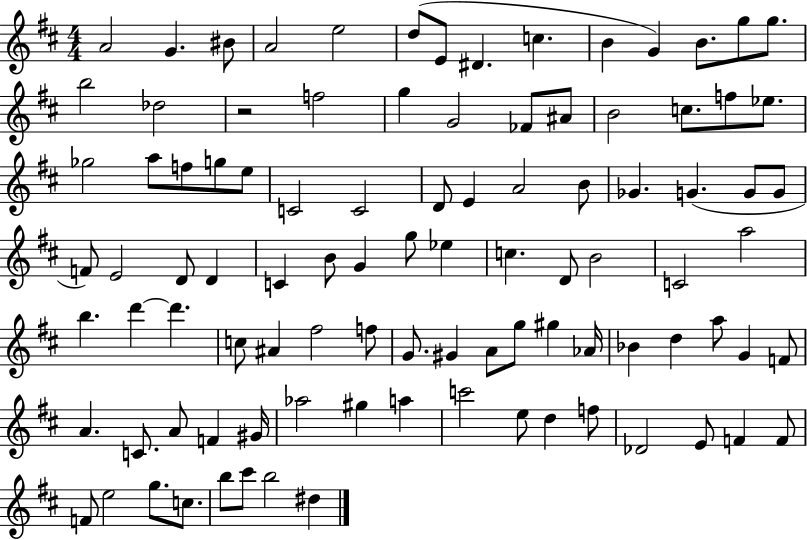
{
  \clef treble
  \numericTimeSignature
  \time 4/4
  \key d \major
  a'2 g'4. bis'8 | a'2 e''2 | d''8( e'8 dis'4. c''4. | b'4 g'4) b'8. g''8 g''8. | \break b''2 des''2 | r2 f''2 | g''4 g'2 fes'8 ais'8 | b'2 c''8. f''8 ees''8. | \break ges''2 a''8 f''8 g''8 e''8 | c'2 c'2 | d'8 e'4 a'2 b'8 | ges'4. g'4.( g'8 g'8 | \break f'8) e'2 d'8 d'4 | c'4 b'8 g'4 g''8 ees''4 | c''4. d'8 b'2 | c'2 a''2 | \break b''4. d'''4~ d'''4. | c''8 ais'4 fis''2 f''8 | g'8. gis'4 a'8 g''8 gis''4 aes'16 | bes'4 d''4 a''8 g'4 f'8 | \break a'4. c'8. a'8 f'4 gis'16 | aes''2 gis''4 a''4 | c'''2 e''8 d''4 f''8 | des'2 e'8 f'4 f'8 | \break f'8 e''2 g''8. c''8. | b''8 cis'''8 b''2 dis''4 | \bar "|."
}